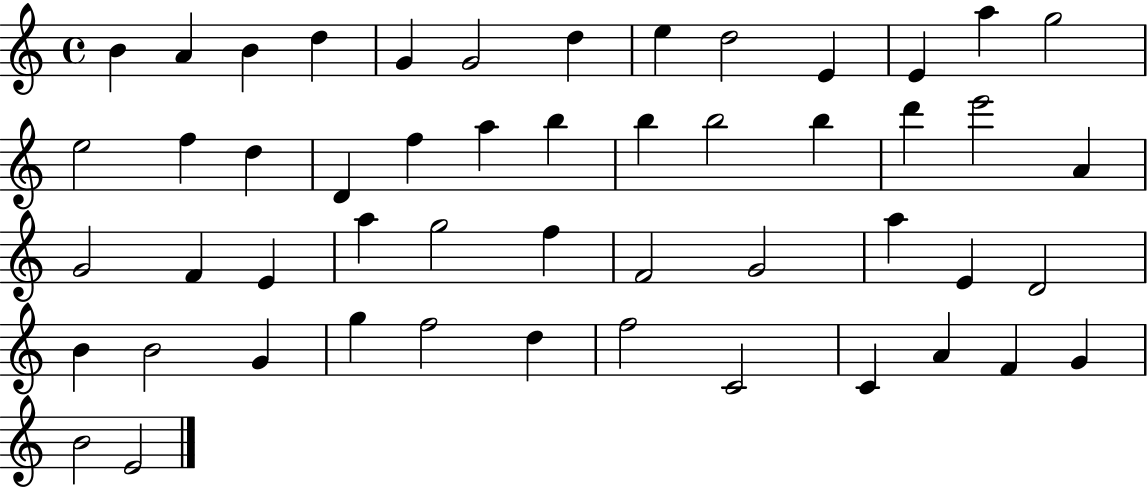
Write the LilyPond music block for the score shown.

{
  \clef treble
  \time 4/4
  \defaultTimeSignature
  \key c \major
  b'4 a'4 b'4 d''4 | g'4 g'2 d''4 | e''4 d''2 e'4 | e'4 a''4 g''2 | \break e''2 f''4 d''4 | d'4 f''4 a''4 b''4 | b''4 b''2 b''4 | d'''4 e'''2 a'4 | \break g'2 f'4 e'4 | a''4 g''2 f''4 | f'2 g'2 | a''4 e'4 d'2 | \break b'4 b'2 g'4 | g''4 f''2 d''4 | f''2 c'2 | c'4 a'4 f'4 g'4 | \break b'2 e'2 | \bar "|."
}